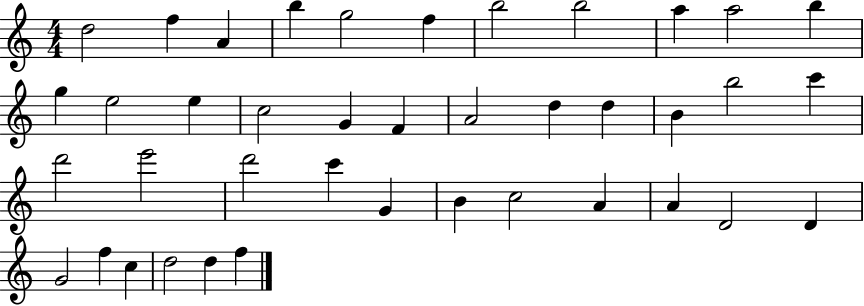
X:1
T:
M:4/4
L:1/8
K:C
d4 f2 A2 | b2 g4 f2 | b4 b4 | a2 a4 b2 |
g2 e4 e2 | c4 G2 F2 | A4 d2 d2 | B2 b4 c'2 |
d'4 e'4 | d'4 c'2 G2 | B2 c4 A2 | A2 D4 D2 |
G4 f2 c2 | d4 d2 f2 |]